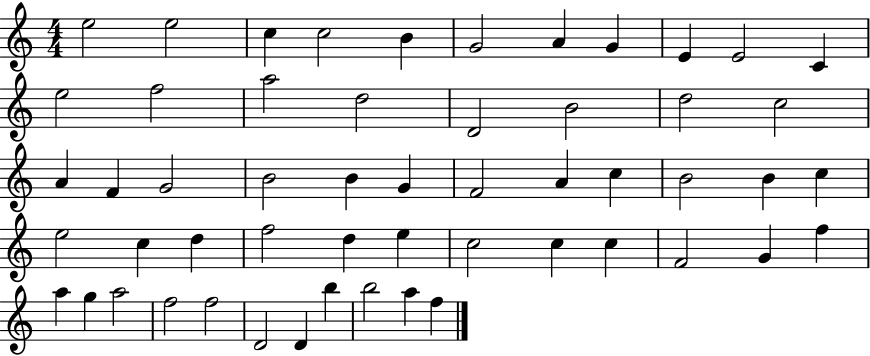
E5/h E5/h C5/q C5/h B4/q G4/h A4/q G4/q E4/q E4/h C4/q E5/h F5/h A5/h D5/h D4/h B4/h D5/h C5/h A4/q F4/q G4/h B4/h B4/q G4/q F4/h A4/q C5/q B4/h B4/q C5/q E5/h C5/q D5/q F5/h D5/q E5/q C5/h C5/q C5/q F4/h G4/q F5/q A5/q G5/q A5/h F5/h F5/h D4/h D4/q B5/q B5/h A5/q F5/q